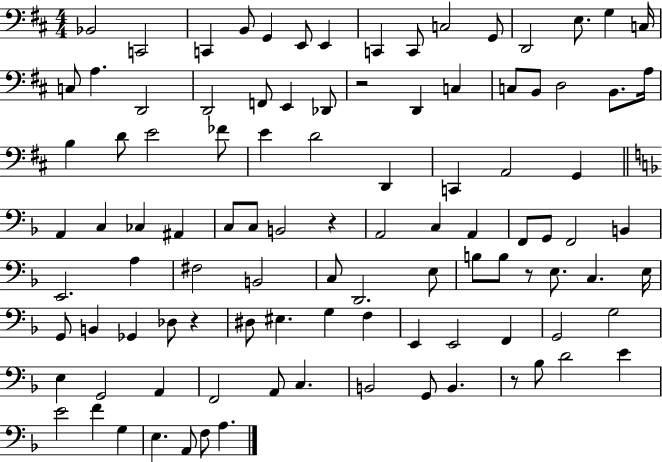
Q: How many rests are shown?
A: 5